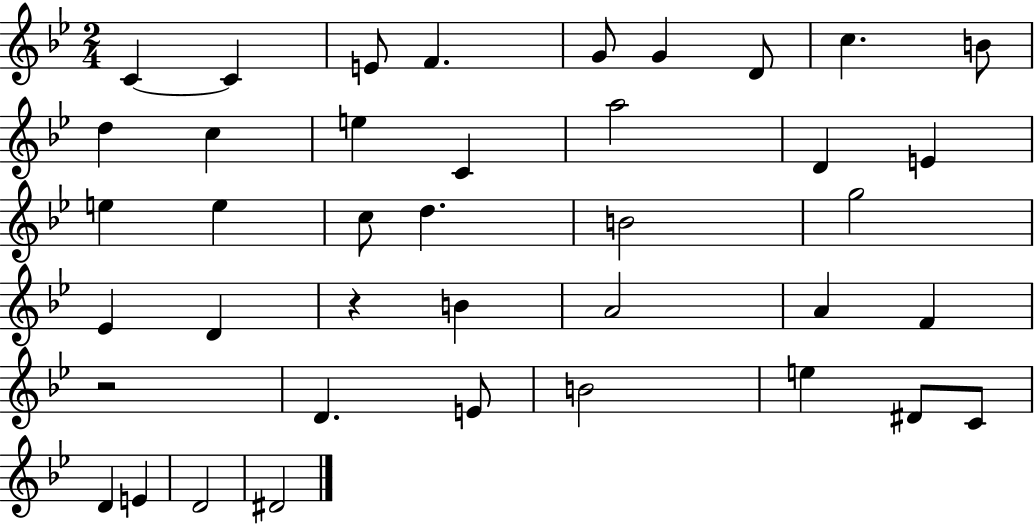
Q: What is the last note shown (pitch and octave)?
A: D#4